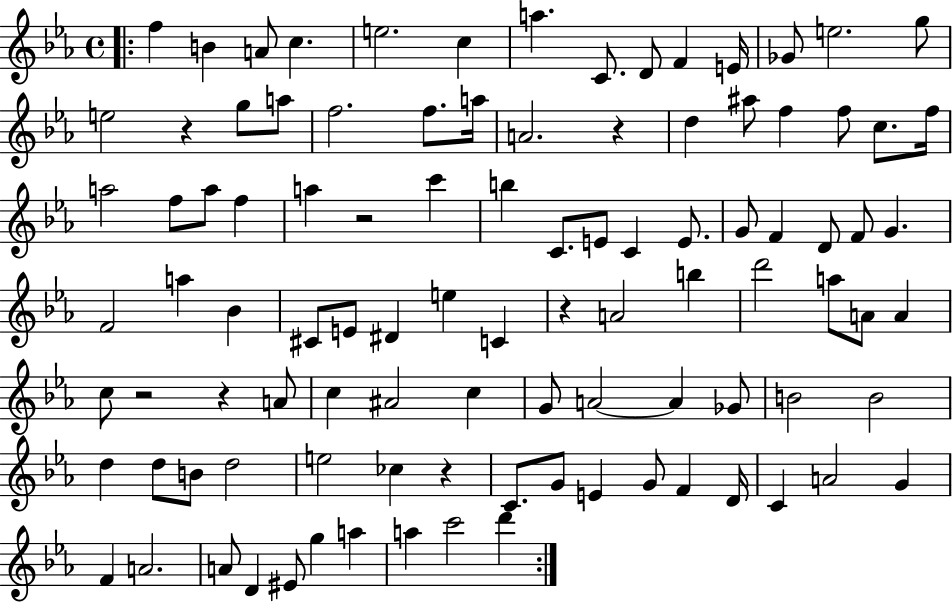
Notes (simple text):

F5/q B4/q A4/e C5/q. E5/h. C5/q A5/q. C4/e. D4/e F4/q E4/s Gb4/e E5/h. G5/e E5/h R/q G5/e A5/e F5/h. F5/e. A5/s A4/h. R/q D5/q A#5/e F5/q F5/e C5/e. F5/s A5/h F5/e A5/e F5/q A5/q R/h C6/q B5/q C4/e. E4/e C4/q E4/e. G4/e F4/q D4/e F4/e G4/q. F4/h A5/q Bb4/q C#4/e E4/e D#4/q E5/q C4/q R/q A4/h B5/q D6/h A5/e A4/e A4/q C5/e R/h R/q A4/e C5/q A#4/h C5/q G4/e A4/h A4/q Gb4/e B4/h B4/h D5/q D5/e B4/e D5/h E5/h Cb5/q R/q C4/e. G4/e E4/q G4/e F4/q D4/s C4/q A4/h G4/q F4/q A4/h. A4/e D4/q E#4/e G5/q A5/q A5/q C6/h D6/q